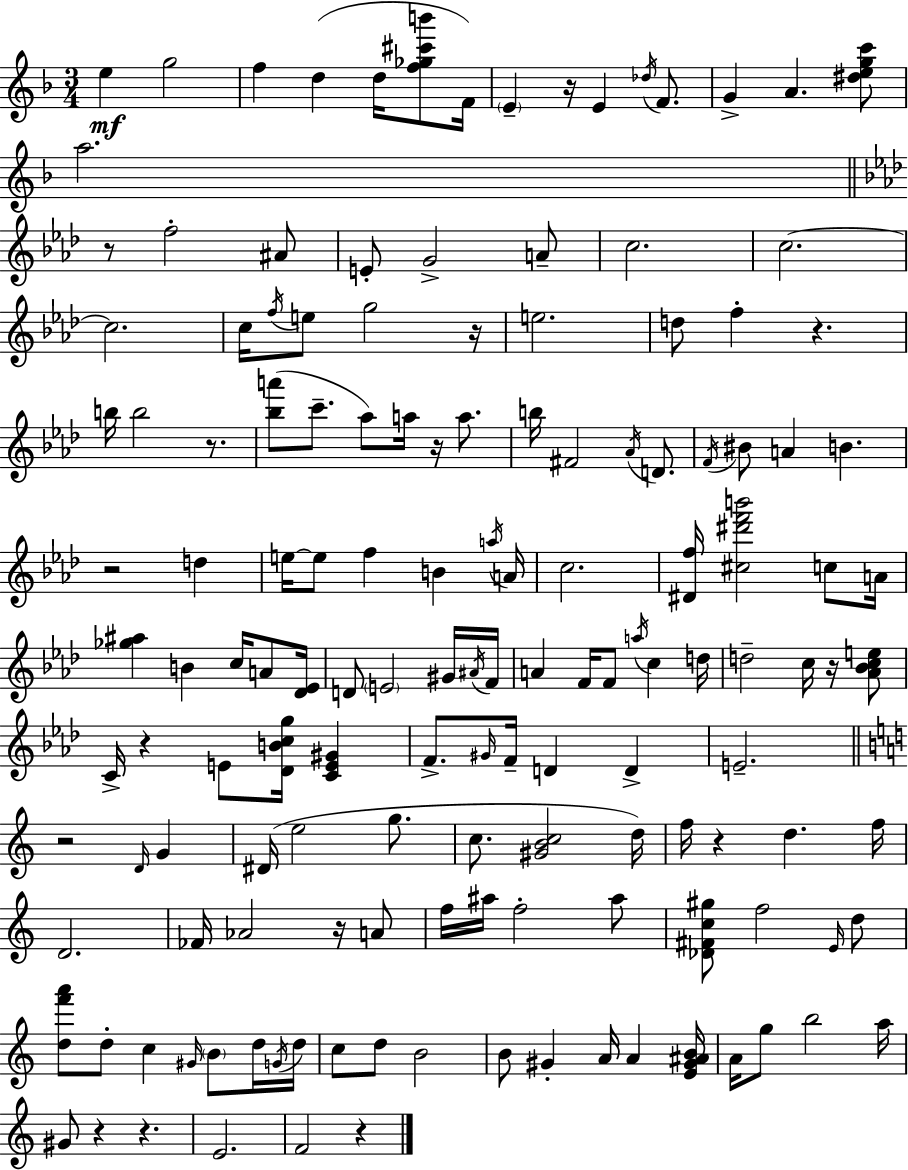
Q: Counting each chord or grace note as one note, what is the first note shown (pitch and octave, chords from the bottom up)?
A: E5